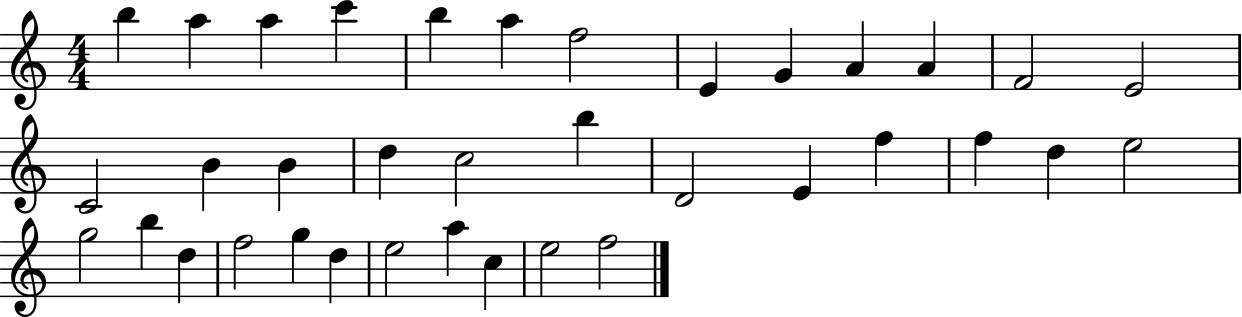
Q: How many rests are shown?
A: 0